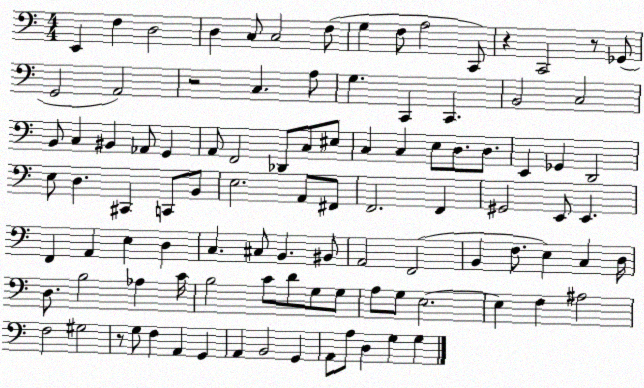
X:1
T:
M:4/4
L:1/8
K:C clef=bass
E,,2 F,2 D,4 | D,2 C, C,4 (F, | G,2 F, A,4 C,,) | z2 C,,4 z (_G,, |
G,,4 A,,4) | z4 C,3 A, | G,3 C,,2 C,,3 | B,,4 C,4 |
B,, C,2 ^B,,2 _A,, G,,2 | A,, F,,4 _D,, C, ^E, | C,2 C,2 E, D,3/2 D,3/2 | E,,2 _G,,2 D,,4 |
E, D,3 ^C,,2 =C,, B,, | E,6 A,, ^F,, | F,,6 F,,2 | ^G,,4 E,, E,,3 |
F,,2 A,,2 E,2 D,2 | C,3 ^C, B,,3 ^B,, | A,,4 (F,,4 | B,,2 F,3/2 E,2) C,2 D,/2 |
D,3/2 B,4 _A,2 C/2 | B,4 C D G, G, | A, G, E,6- | E,2 F,2 ^A,4 |
F,4 ^G,4 | z G, F,2 A,,2 G,,2 | A,,2 B,,4 G,,2 | A,, A, D,2 G,2 G,2 |]